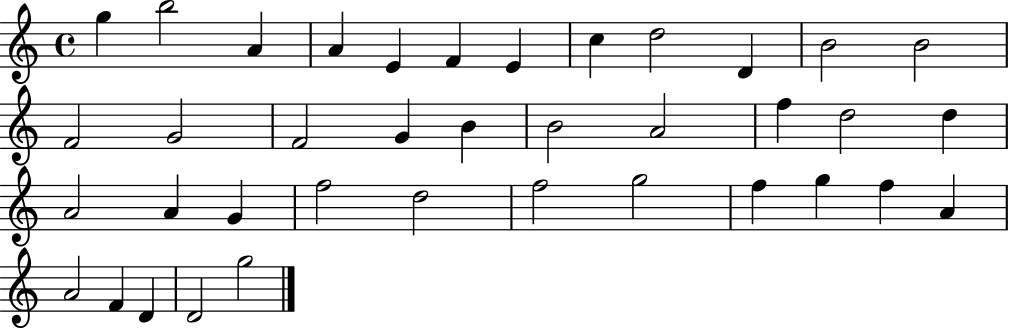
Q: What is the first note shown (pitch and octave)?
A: G5